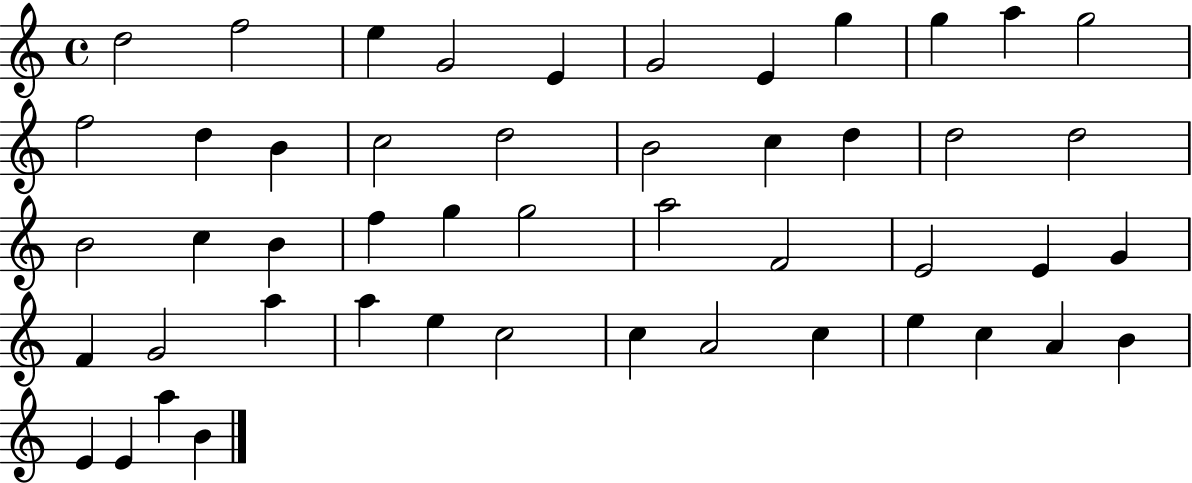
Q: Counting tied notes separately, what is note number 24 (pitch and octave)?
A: B4